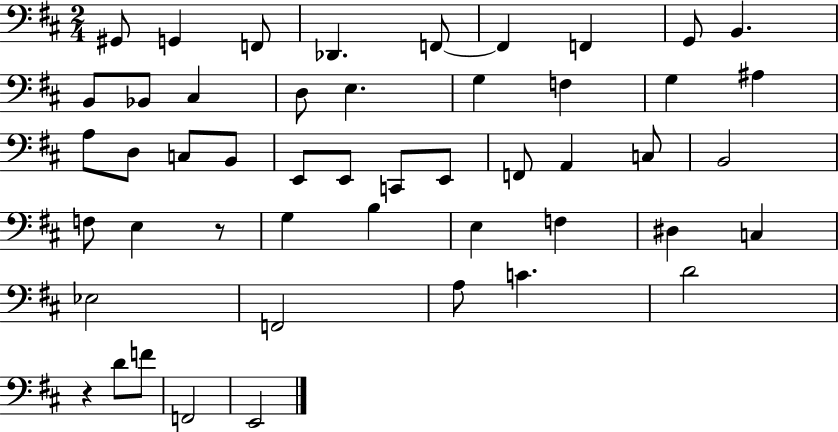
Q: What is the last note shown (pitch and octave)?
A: E2